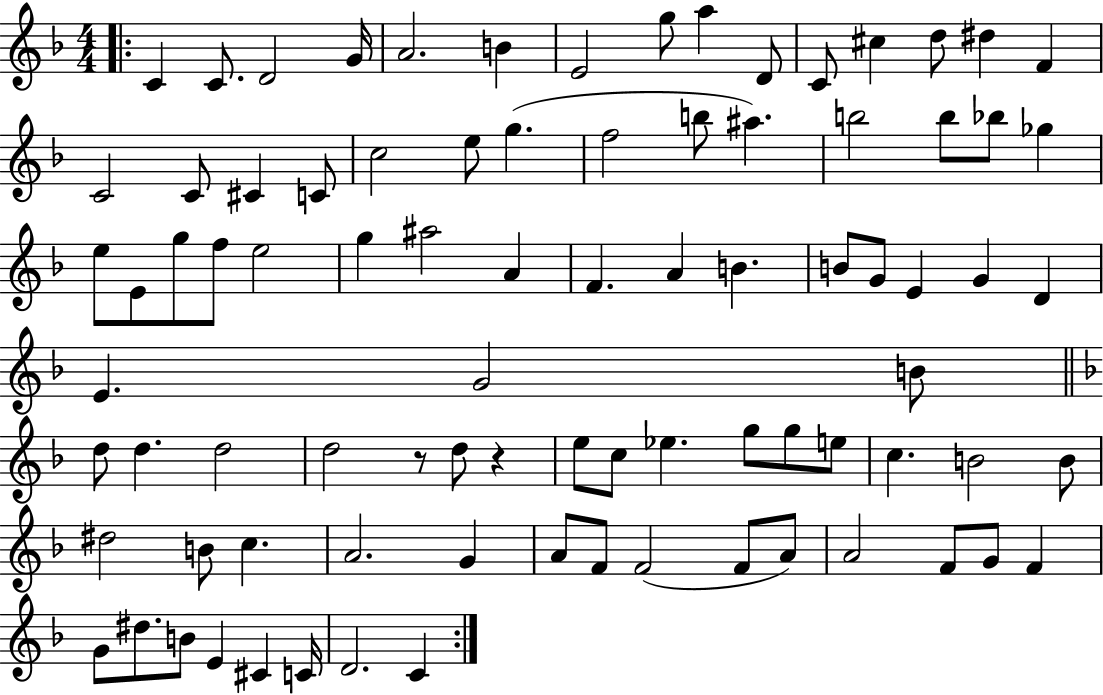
C4/q C4/e. D4/h G4/s A4/h. B4/q E4/h G5/e A5/q D4/e C4/e C#5/q D5/e D#5/q F4/q C4/h C4/e C#4/q C4/e C5/h E5/e G5/q. F5/h B5/e A#5/q. B5/h B5/e Bb5/e Gb5/q E5/e E4/e G5/e F5/e E5/h G5/q A#5/h A4/q F4/q. A4/q B4/q. B4/e G4/e E4/q G4/q D4/q E4/q. G4/h B4/e D5/e D5/q. D5/h D5/h R/e D5/e R/q E5/e C5/e Eb5/q. G5/e G5/e E5/e C5/q. B4/h B4/e D#5/h B4/e C5/q. A4/h. G4/q A4/e F4/e F4/h F4/e A4/e A4/h F4/e G4/e F4/q G4/e D#5/e. B4/e E4/q C#4/q C4/s D4/h. C4/q